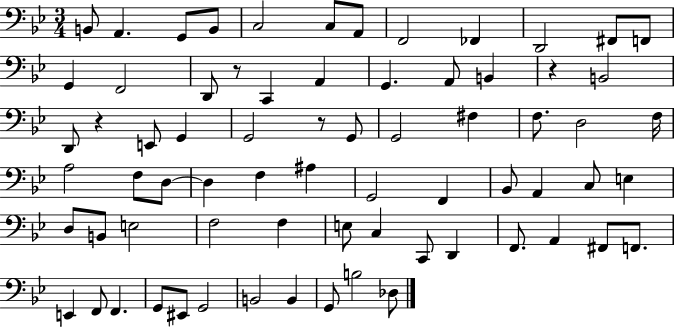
{
  \clef bass
  \numericTimeSignature
  \time 3/4
  \key bes \major
  b,8 a,4. g,8 b,8 | c2 c8 a,8 | f,2 fes,4 | d,2 fis,8 f,8 | \break g,4 f,2 | d,8 r8 c,4 a,4 | g,4. a,8 b,4 | r4 b,2 | \break d,8 r4 e,8 g,4 | g,2 r8 g,8 | g,2 fis4 | f8. d2 f16 | \break a2 f8 d8~ | d4 f4 ais4 | g,2 f,4 | bes,8 a,4 c8 e4 | \break d8 b,8 e2 | f2 f4 | e8 c4 c,8 d,4 | f,8. a,4 fis,8 f,8. | \break e,4 f,8 f,4. | g,8 eis,8 g,2 | b,2 b,4 | g,8 b2 des8 | \break \bar "|."
}